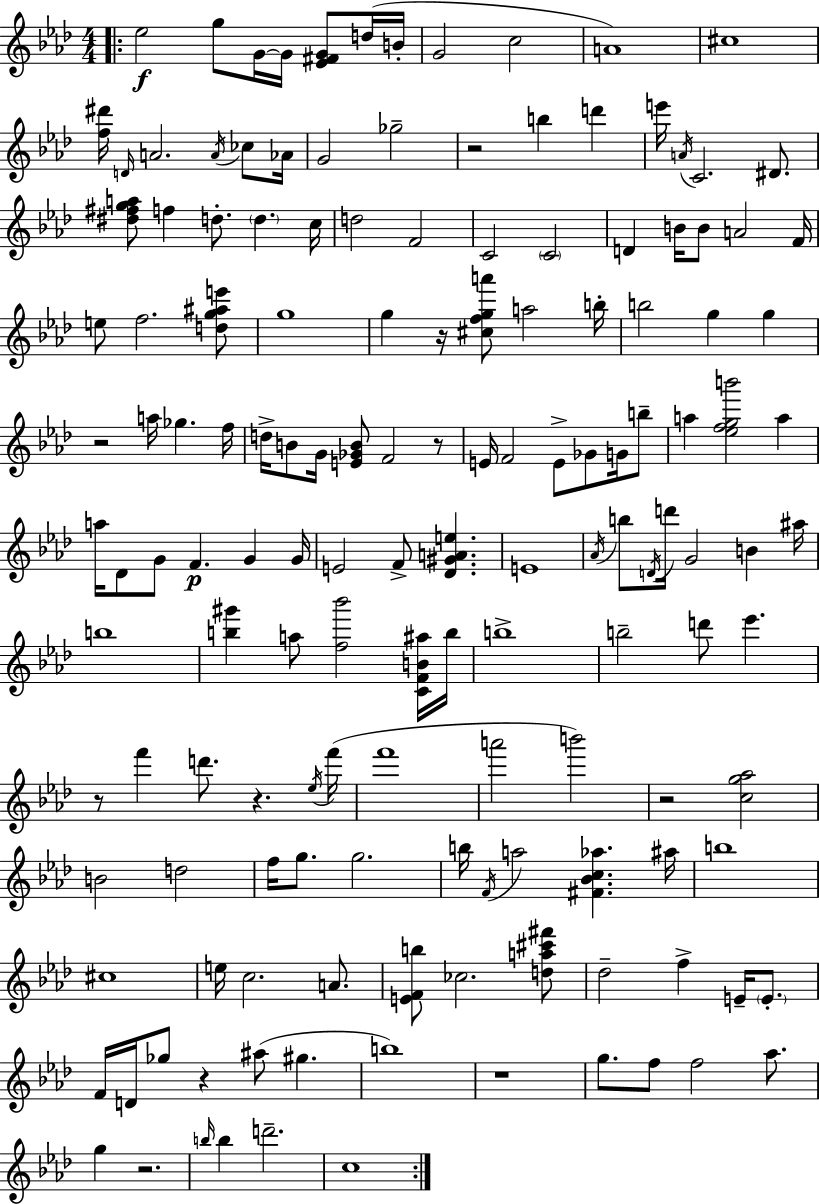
X:1
T:
M:4/4
L:1/8
K:Fm
|: !f!e4 g G/2- G/2 [E^FG] (=d/2 .=B/2 | G4 c4 | =A8) | ^c8 |
[f^d']/2 {=D/2} =A6 {/=A/2} _c _A/2 | G4 !tenuto!_g4 | z4 =b2 =d'2 | =e'/2 {/=A/2} C6 ^D3/2 |
[^d^fg=a] =f2 .=d3/2 =d3 c/2 | =d4 F4 | C4 C4 | =D2 =B/2 =B =A4 F/2 |
=e f6 [=dg^a=e'] | g8 | g2 z/2 [^cfg=a'] =a4 .=b/2 | =b4 g2 g2 |
z4 =a/2 _g3 f/2 | !accent!=d/2 =B G/2 [=E_G=B] F4 z | =E/2 F4 !accent!=E _G =G/2 !tenuto!=b | =a2 [efg=b']4 =a2 |
=a/2 D G !p!F3 G2 G/2 | =E4 !accent!F [D^G=A=e]3 | =E8 | {/A/2} =b {/=D/2} =d'/2 G4 =B2 ^a/2 |
=b8 | [=b^g']2 =a [f_b']4 [CF=B^a]/2 =b/2 | !accent!=b8 | !tenuto!=b4 =d' e'3 |
z f'2 =d'3/2 z3 {/e/2} (f'/2 | f'8 | =a'4 =b'4) | z4 [cga]4 |
=B4 =d4 | f/2 g3/2 g6 | =b/2 {/F/2} =a4 [^F_Bc_a]3 ^a/2 | =b8 |
^c8 | =e/2 c6 =A3/2 | [=EF=b] _c6 [=d=a^c'^f'] | !tenuto!d4 !accent!f2 !tenuto!=E/2 .=E3/2 |
F/2 =D/2 _g z2 (^a ^g3 | =b8) | z8 | g3/2 f f4 a3/2 |
g2 z6 | {=b/2} =b2 !tenuto!=d'6 | c8 :|